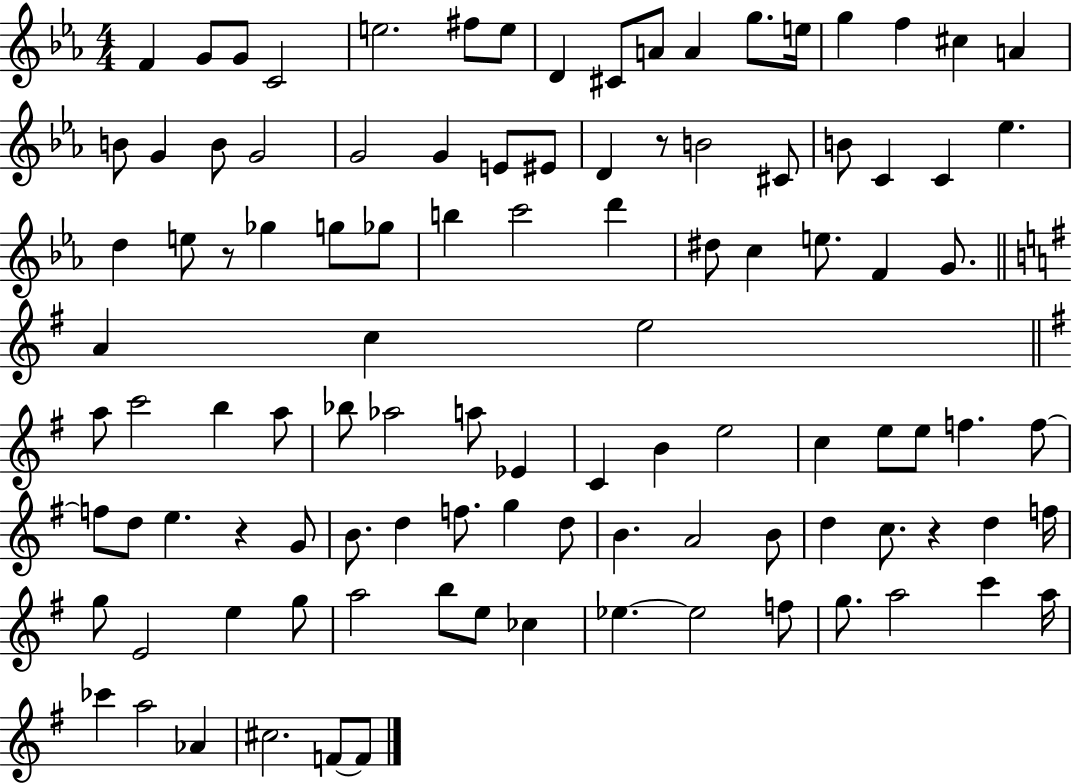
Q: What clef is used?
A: treble